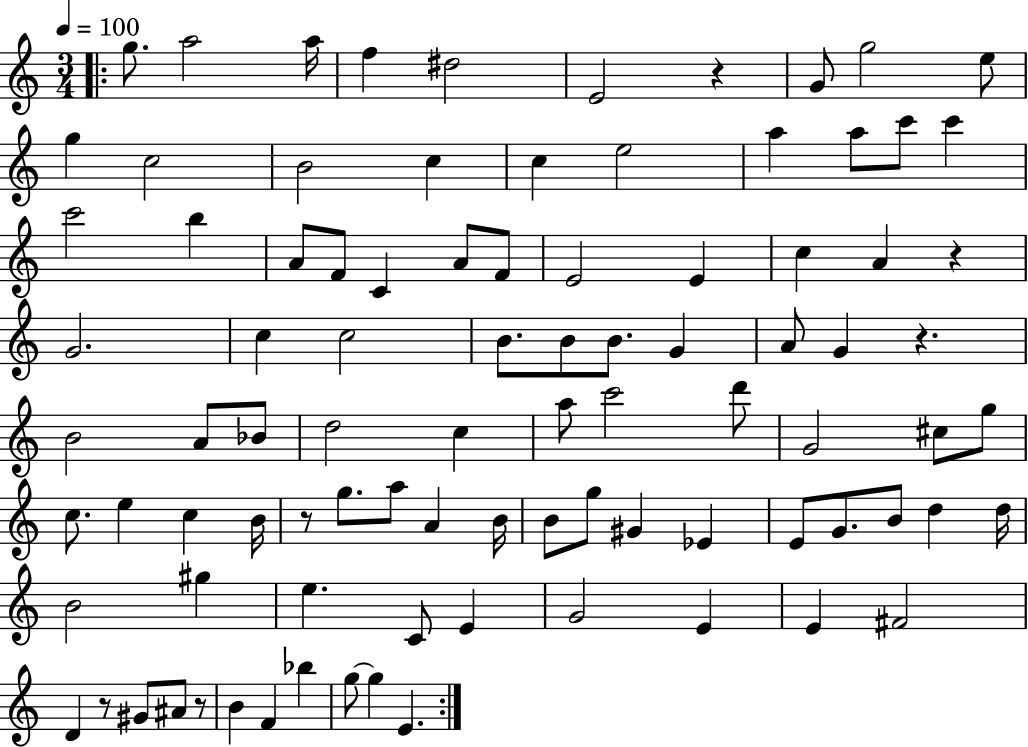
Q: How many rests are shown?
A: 6